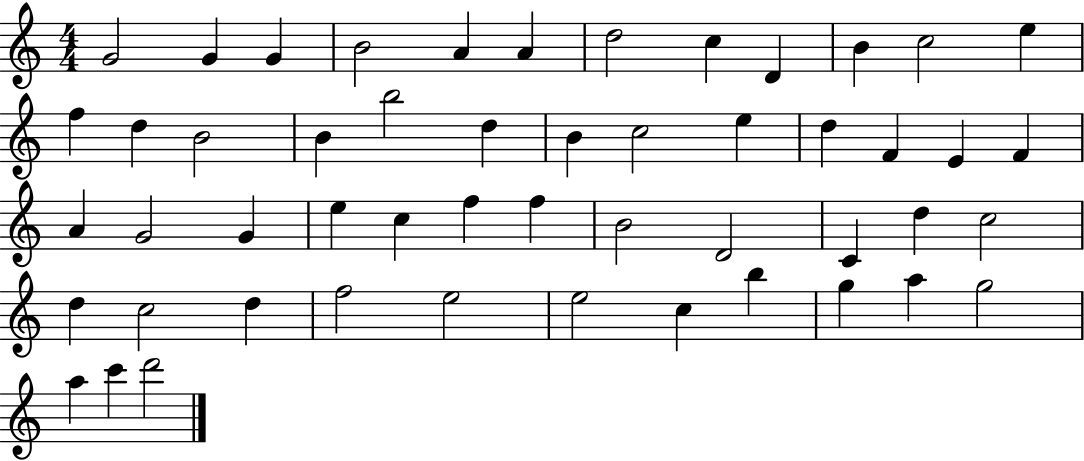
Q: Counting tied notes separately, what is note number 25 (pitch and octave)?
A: F4